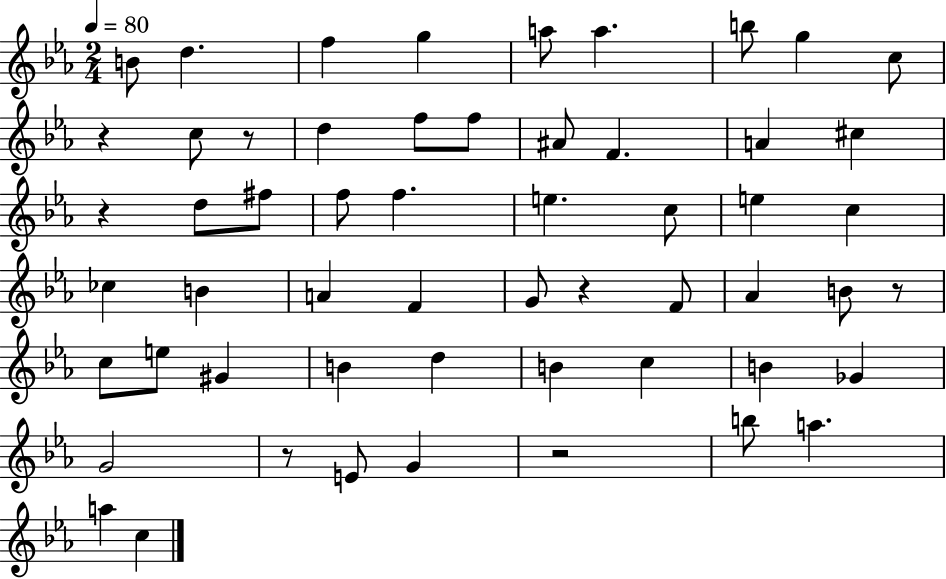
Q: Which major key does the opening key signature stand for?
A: Eb major